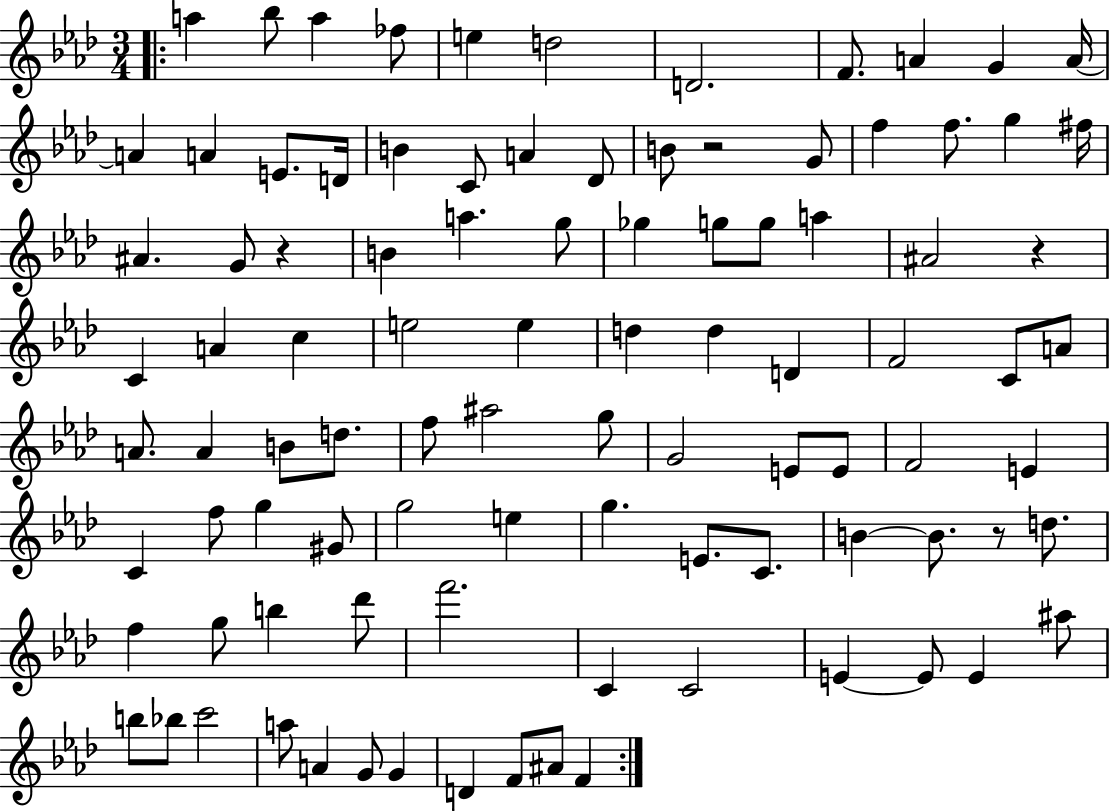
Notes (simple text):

A5/q Bb5/e A5/q Fb5/e E5/q D5/h D4/h. F4/e. A4/q G4/q A4/s A4/q A4/q E4/e. D4/s B4/q C4/e A4/q Db4/e B4/e R/h G4/e F5/q F5/e. G5/q F#5/s A#4/q. G4/e R/q B4/q A5/q. G5/e Gb5/q G5/e G5/e A5/q A#4/h R/q C4/q A4/q C5/q E5/h E5/q D5/q D5/q D4/q F4/h C4/e A4/e A4/e. A4/q B4/e D5/e. F5/e A#5/h G5/e G4/h E4/e E4/e F4/h E4/q C4/q F5/e G5/q G#4/e G5/h E5/q G5/q. E4/e. C4/e. B4/q B4/e. R/e D5/e. F5/q G5/e B5/q Db6/e F6/h. C4/q C4/h E4/q E4/e E4/q A#5/e B5/e Bb5/e C6/h A5/e A4/q G4/e G4/q D4/q F4/e A#4/e F4/q